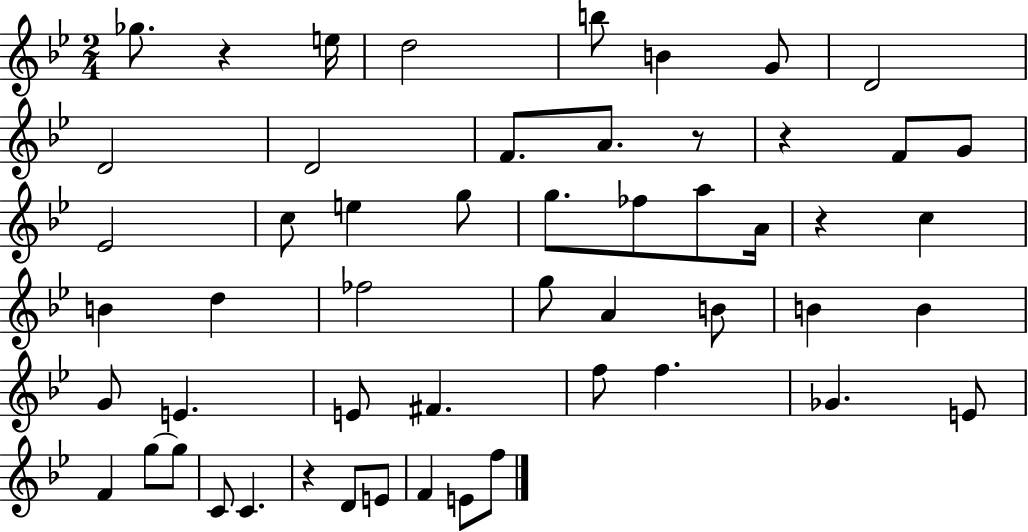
Gb5/e. R/q E5/s D5/h B5/e B4/q G4/e D4/h D4/h D4/h F4/e. A4/e. R/e R/q F4/e G4/e Eb4/h C5/e E5/q G5/e G5/e. Fb5/e A5/e A4/s R/q C5/q B4/q D5/q Fb5/h G5/e A4/q B4/e B4/q B4/q G4/e E4/q. E4/e F#4/q. F5/e F5/q. Gb4/q. E4/e F4/q G5/e G5/e C4/e C4/q. R/q D4/e E4/e F4/q E4/e F5/e